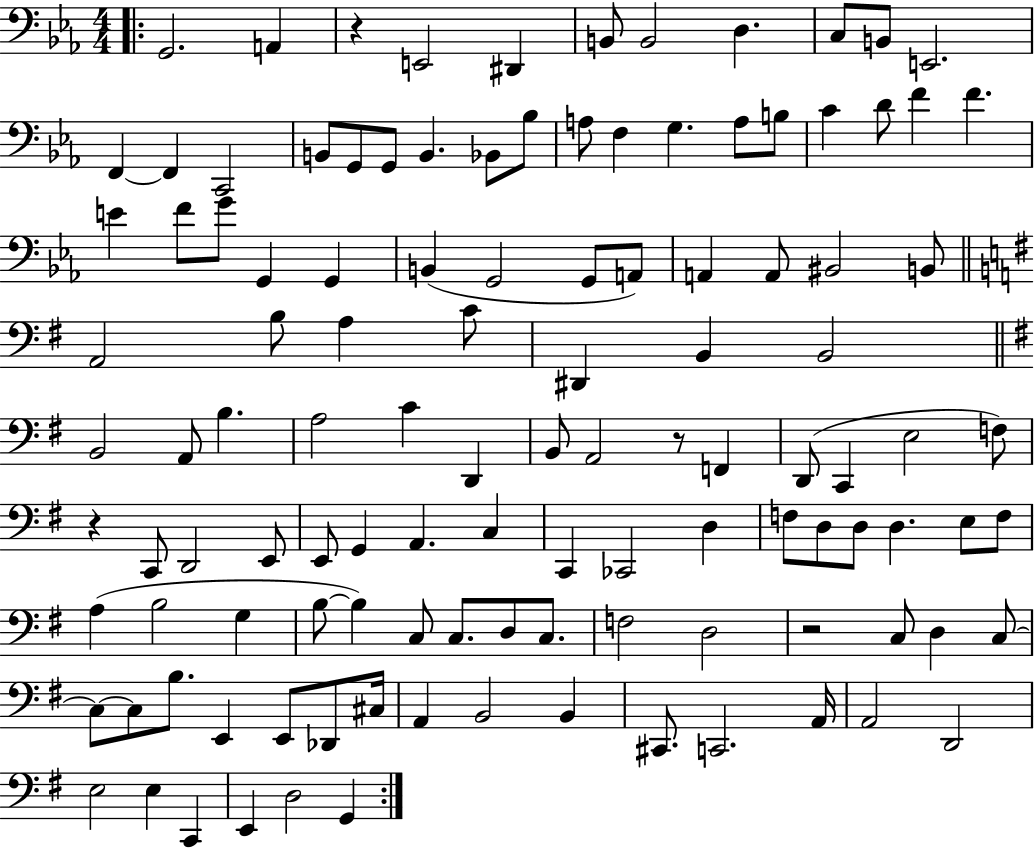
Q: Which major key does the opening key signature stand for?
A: Eb major